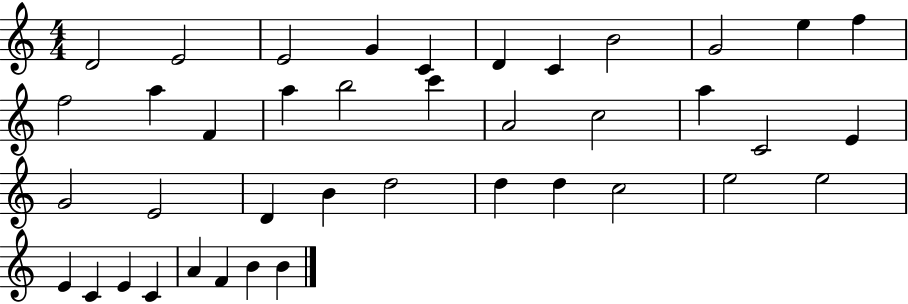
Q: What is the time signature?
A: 4/4